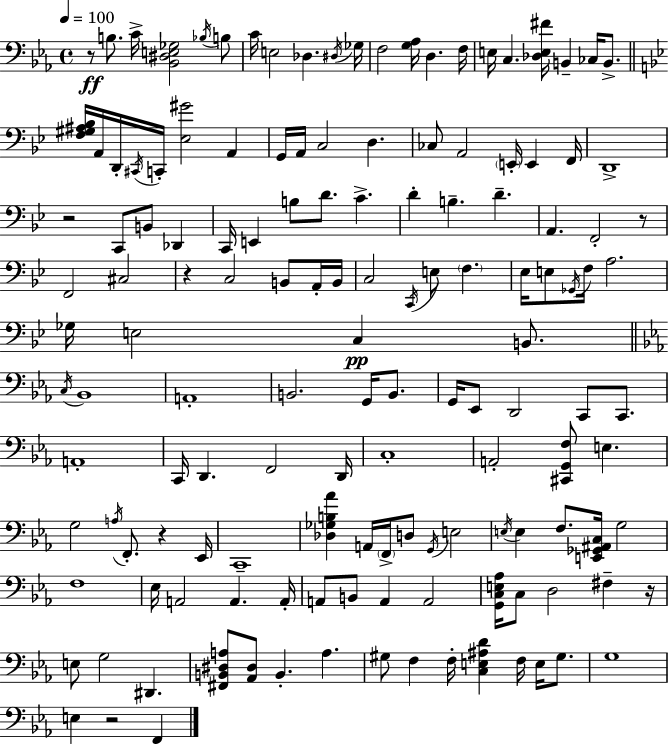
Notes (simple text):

R/e B3/e. C4/s [Bb2,D#3,E3,Gb3]/h {Bb3/s} B3/e C4/s E3/h Db3/q. {D#3/s} Gb3/s F3/h [G3,Ab3]/s D3/q. F3/s E3/s C3/q. [Db3,E3,F#4]/s B2/q Cb3/s B2/e. [F3,G#3,A#3,Bb3]/s A2/s D2/s {C#2/s} C2/s [Eb3,G#4]/h A2/q G2/s A2/s C3/h D3/q. Cb3/e A2/h E2/s E2/q F2/s D2/w R/h C2/e B2/e Db2/q C2/s E2/q B3/e D4/e. C4/q. D4/q B3/q. D4/q. A2/q. F2/h R/e F2/h C#3/h R/q C3/h B2/e A2/s B2/s C3/h {C2/s} E3/e F3/q. Eb3/s E3/e {Gb2/s} F3/s A3/h. Gb3/s E3/h C3/q B2/e. {C3/s} Bb2/w A2/w B2/h. G2/s B2/e. G2/s Eb2/e D2/h C2/e C2/e. A2/w C2/s D2/q. F2/h D2/s C3/w A2/h [C#2,G2,F3]/e E3/q. G3/h {A3/s} F2/e. R/q Eb2/s C2/w [Db3,Gb3,B3,Ab4]/q A2/s F2/s D3/e {G2/s} E3/h {E3/s} E3/q F3/e. [E2,Gb2,A#2,C3]/s G3/h F3/w Eb3/s A2/h A2/q. A2/s A2/e B2/e A2/q A2/h [G2,C3,E3,Ab3]/s C3/e D3/h F#3/q R/s E3/e G3/h D#2/q. [F#2,B2,D#3,A3]/e [Ab2,D#3]/e B2/q. A3/q. G#3/e F3/q F3/s [C3,E3,A#3,D4]/q F3/s E3/s G#3/e. G3/w E3/q R/h F2/q